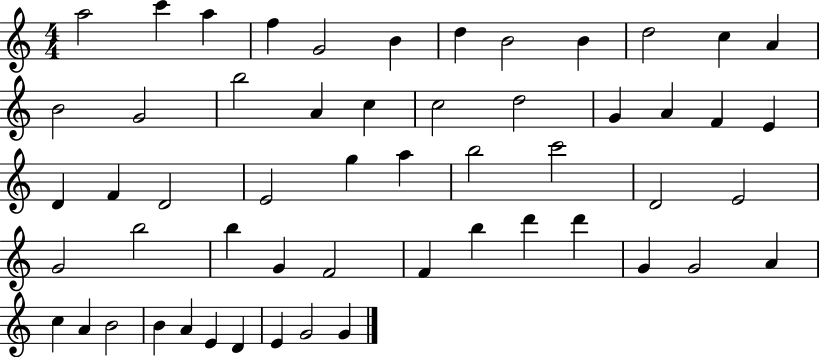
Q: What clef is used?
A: treble